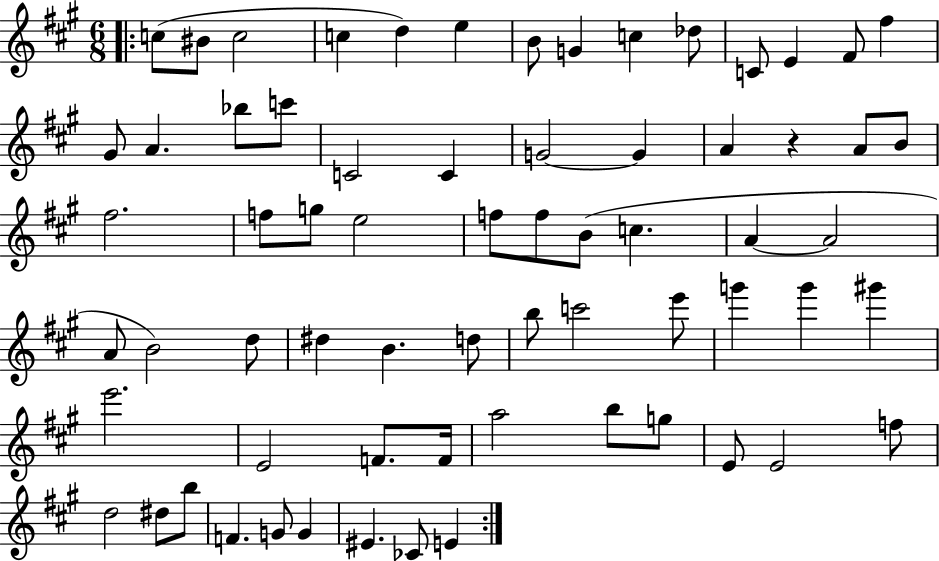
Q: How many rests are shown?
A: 1